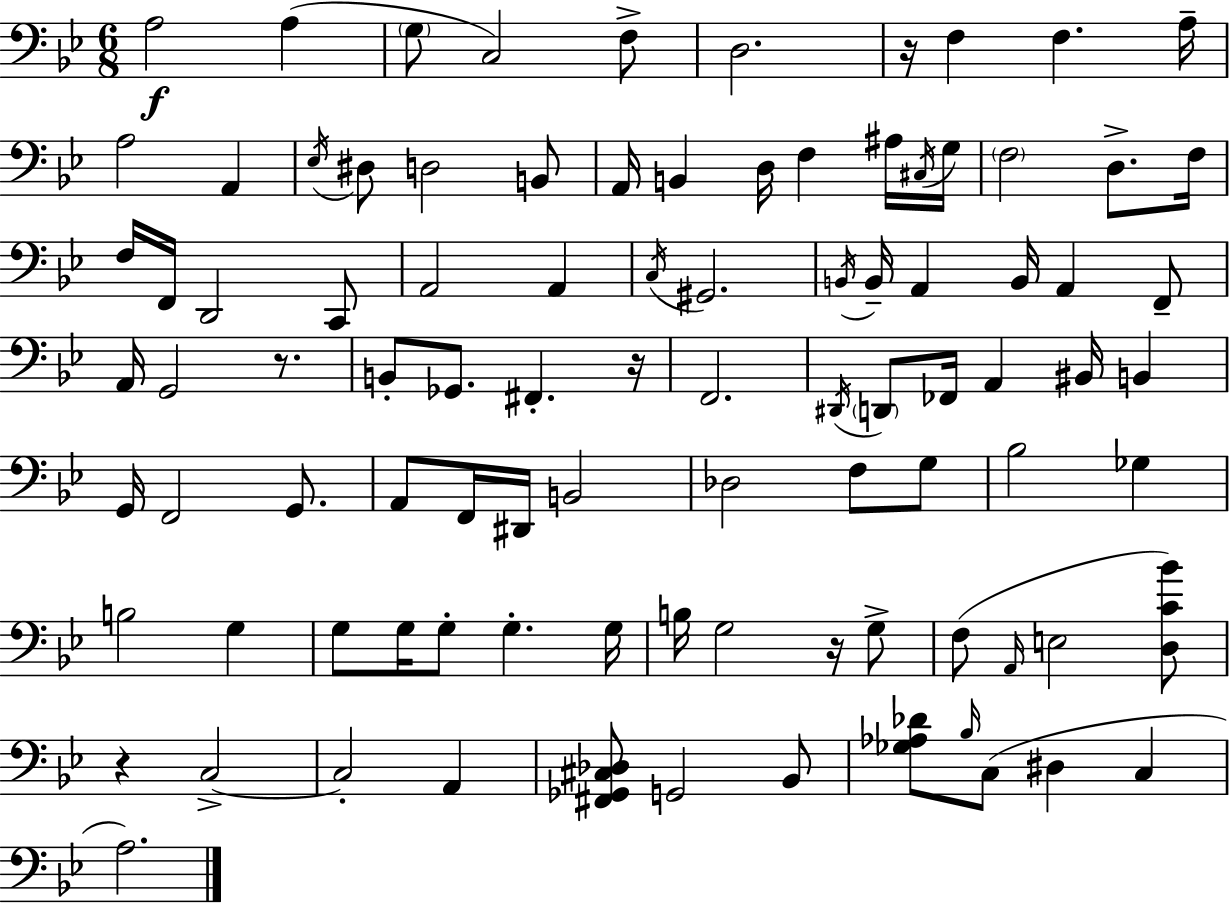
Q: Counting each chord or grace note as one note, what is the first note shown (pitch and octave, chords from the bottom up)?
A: A3